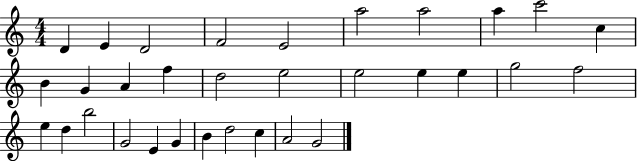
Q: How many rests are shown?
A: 0